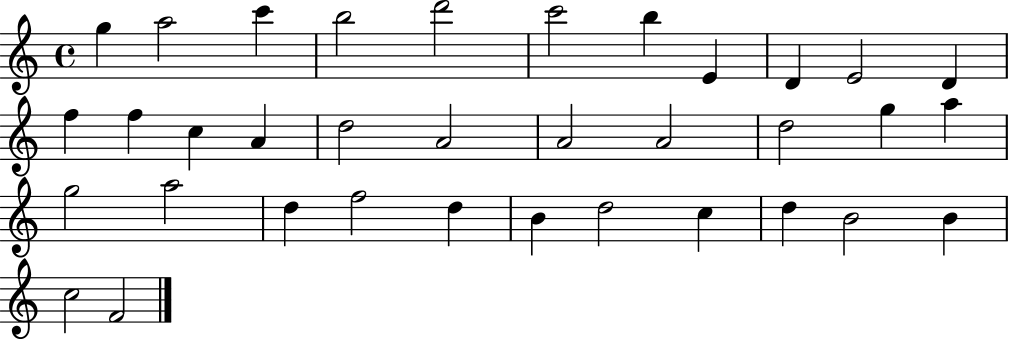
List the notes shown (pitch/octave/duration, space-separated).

G5/q A5/h C6/q B5/h D6/h C6/h B5/q E4/q D4/q E4/h D4/q F5/q F5/q C5/q A4/q D5/h A4/h A4/h A4/h D5/h G5/q A5/q G5/h A5/h D5/q F5/h D5/q B4/q D5/h C5/q D5/q B4/h B4/q C5/h F4/h